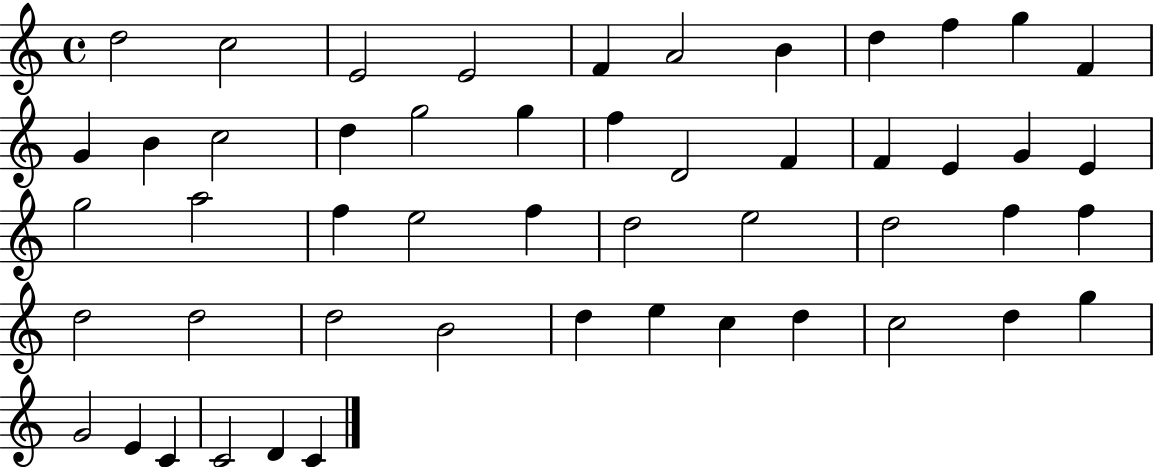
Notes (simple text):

D5/h C5/h E4/h E4/h F4/q A4/h B4/q D5/q F5/q G5/q F4/q G4/q B4/q C5/h D5/q G5/h G5/q F5/q D4/h F4/q F4/q E4/q G4/q E4/q G5/h A5/h F5/q E5/h F5/q D5/h E5/h D5/h F5/q F5/q D5/h D5/h D5/h B4/h D5/q E5/q C5/q D5/q C5/h D5/q G5/q G4/h E4/q C4/q C4/h D4/q C4/q